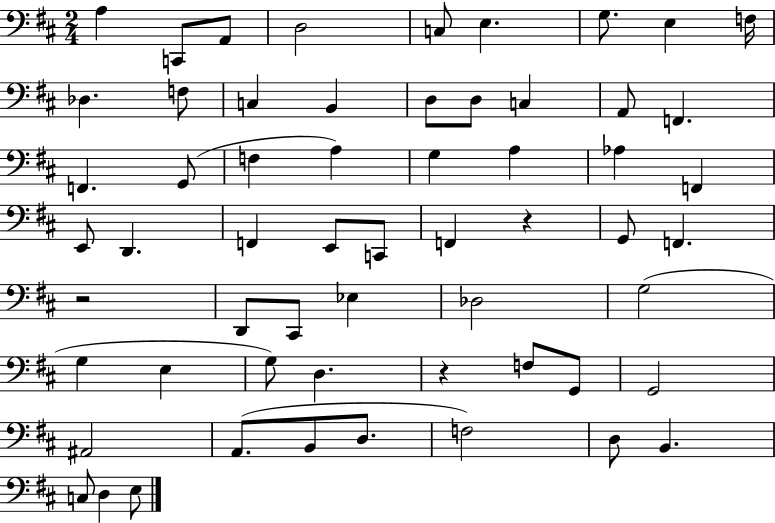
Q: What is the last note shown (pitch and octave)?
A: E3